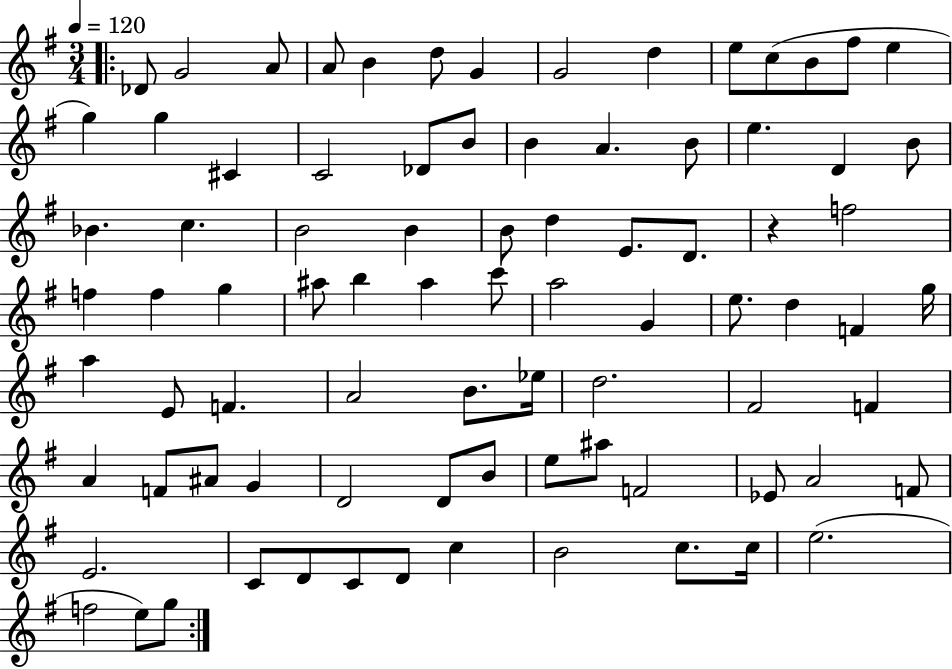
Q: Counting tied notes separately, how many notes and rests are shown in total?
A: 84